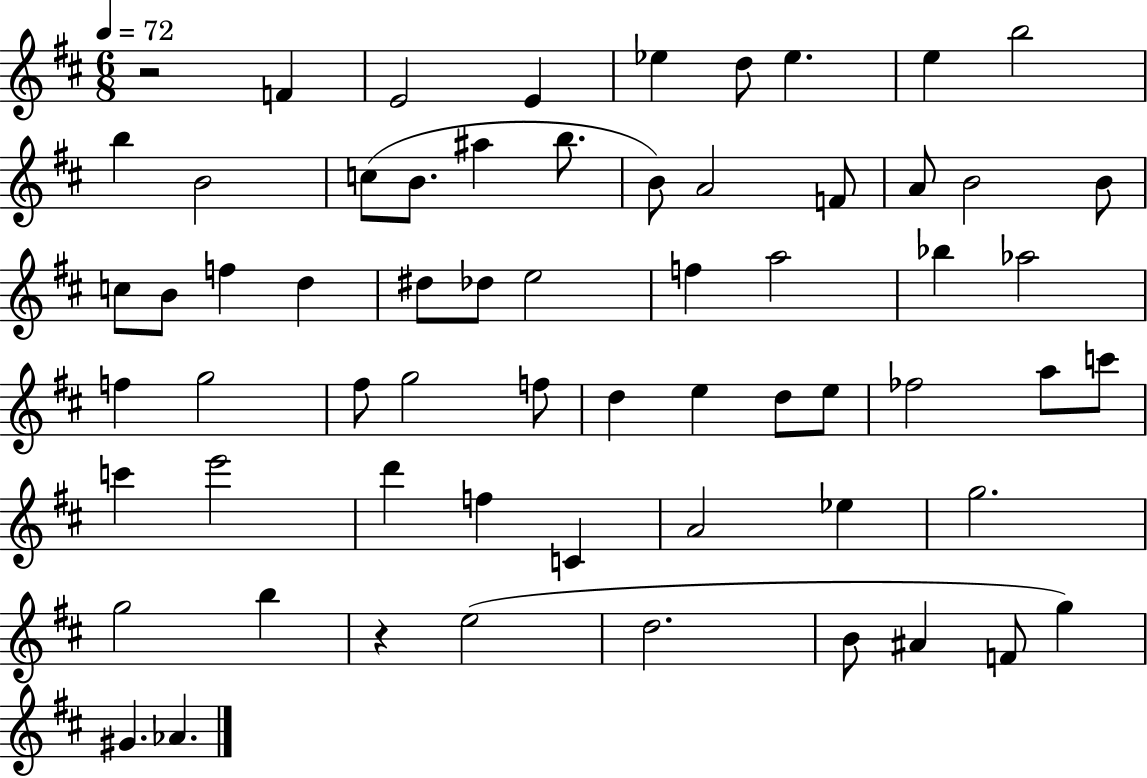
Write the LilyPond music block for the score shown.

{
  \clef treble
  \numericTimeSignature
  \time 6/8
  \key d \major
  \tempo 4 = 72
  r2 f'4 | e'2 e'4 | ees''4 d''8 ees''4. | e''4 b''2 | \break b''4 b'2 | c''8( b'8. ais''4 b''8. | b'8) a'2 f'8 | a'8 b'2 b'8 | \break c''8 b'8 f''4 d''4 | dis''8 des''8 e''2 | f''4 a''2 | bes''4 aes''2 | \break f''4 g''2 | fis''8 g''2 f''8 | d''4 e''4 d''8 e''8 | fes''2 a''8 c'''8 | \break c'''4 e'''2 | d'''4 f''4 c'4 | a'2 ees''4 | g''2. | \break g''2 b''4 | r4 e''2( | d''2. | b'8 ais'4 f'8 g''4) | \break gis'4. aes'4. | \bar "|."
}